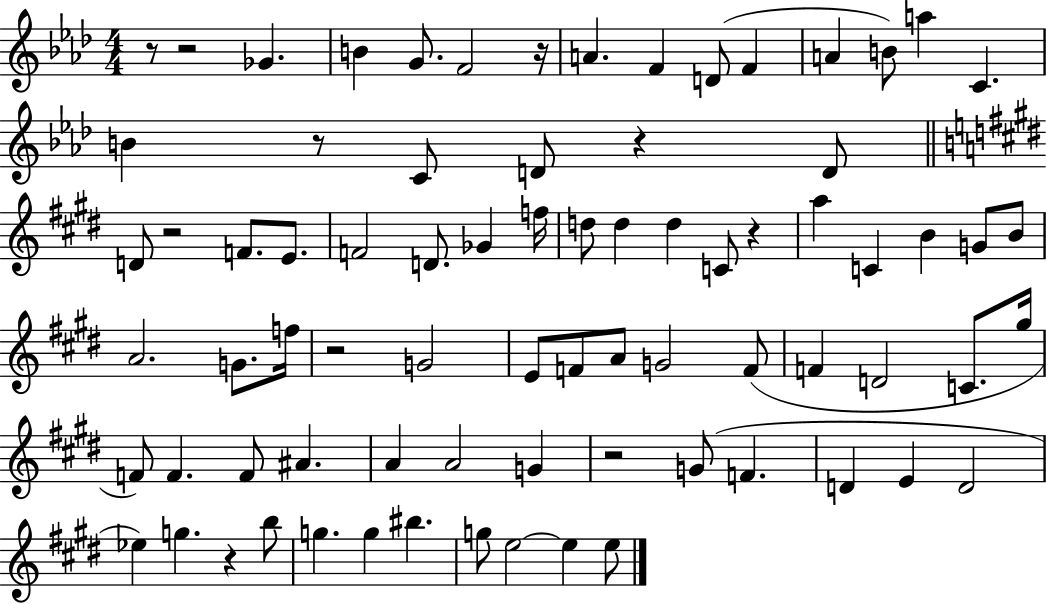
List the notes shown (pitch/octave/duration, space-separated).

R/e R/h Gb4/q. B4/q G4/e. F4/h R/s A4/q. F4/q D4/e F4/q A4/q B4/e A5/q C4/q. B4/q R/e C4/e D4/e R/q D4/e D4/e R/h F4/e. E4/e. F4/h D4/e. Gb4/q F5/s D5/e D5/q D5/q C4/e R/q A5/q C4/q B4/q G4/e B4/e A4/h. G4/e. F5/s R/h G4/h E4/e F4/e A4/e G4/h F4/e F4/q D4/h C4/e. G#5/s F4/e F4/q. F4/e A#4/q. A4/q A4/h G4/q R/h G4/e F4/q. D4/q E4/q D4/h Eb5/q G5/q. R/q B5/e G5/q. G5/q B#5/q. G5/e E5/h E5/q E5/e